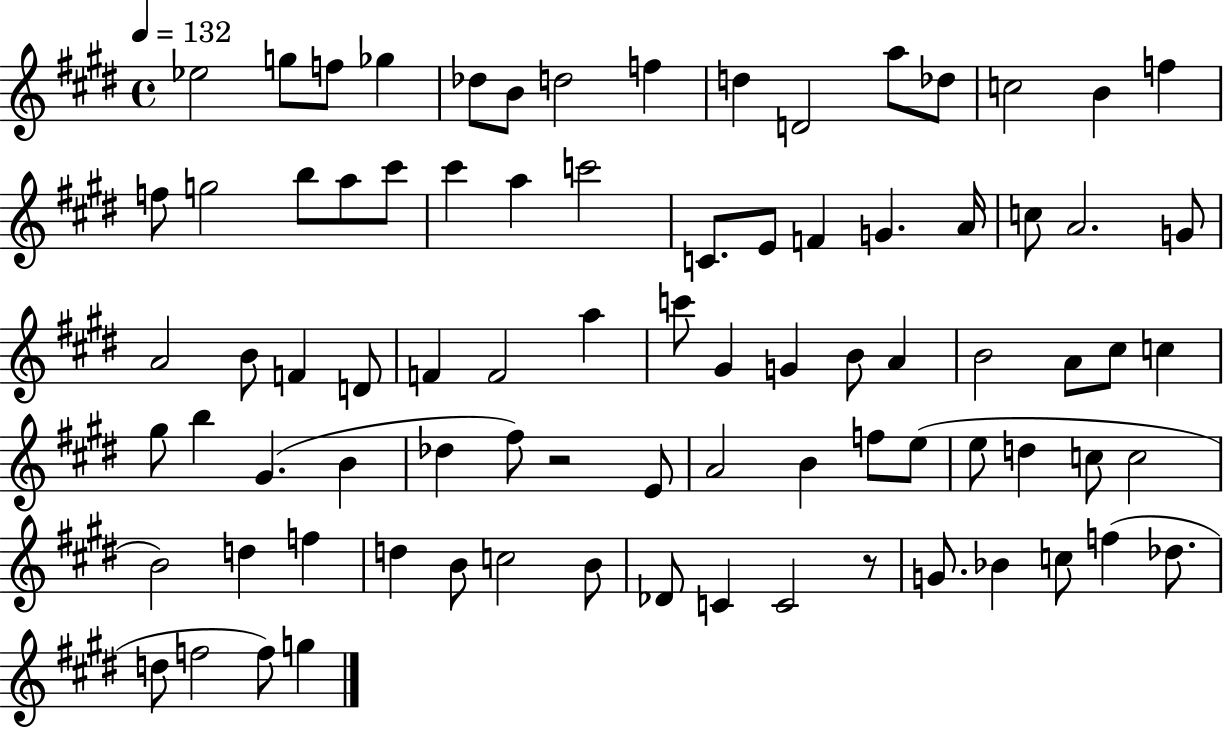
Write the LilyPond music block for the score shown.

{
  \clef treble
  \time 4/4
  \defaultTimeSignature
  \key e \major
  \tempo 4 = 132
  ees''2 g''8 f''8 ges''4 | des''8 b'8 d''2 f''4 | d''4 d'2 a''8 des''8 | c''2 b'4 f''4 | \break f''8 g''2 b''8 a''8 cis'''8 | cis'''4 a''4 c'''2 | c'8. e'8 f'4 g'4. a'16 | c''8 a'2. g'8 | \break a'2 b'8 f'4 d'8 | f'4 f'2 a''4 | c'''8 gis'4 g'4 b'8 a'4 | b'2 a'8 cis''8 c''4 | \break gis''8 b''4 gis'4.( b'4 | des''4 fis''8) r2 e'8 | a'2 b'4 f''8 e''8( | e''8 d''4 c''8 c''2 | \break b'2) d''4 f''4 | d''4 b'8 c''2 b'8 | des'8 c'4 c'2 r8 | g'8. bes'4 c''8 f''4( des''8. | \break d''8 f''2 f''8) g''4 | \bar "|."
}